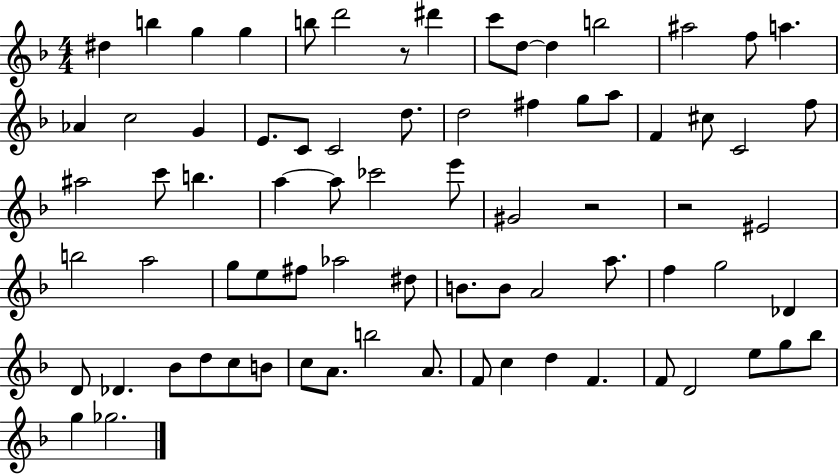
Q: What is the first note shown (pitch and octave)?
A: D#5